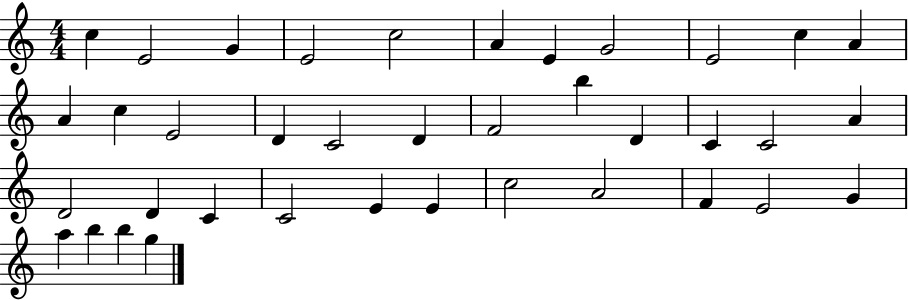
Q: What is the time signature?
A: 4/4